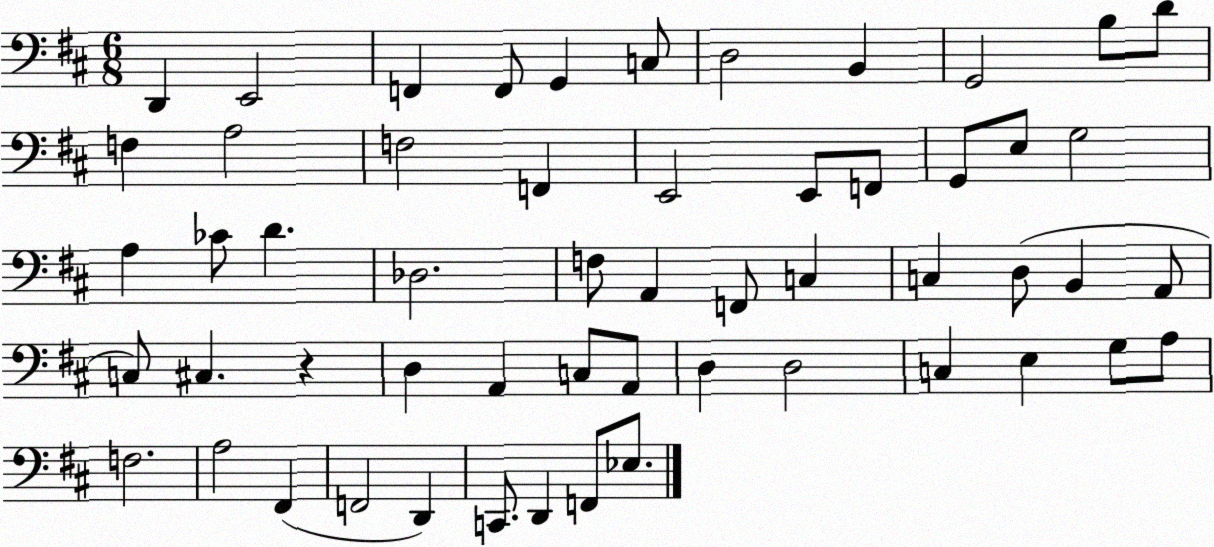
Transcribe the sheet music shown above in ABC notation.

X:1
T:
M:6/8
L:1/8
K:D clef=bass
D,,2 E,,4 | =F,,2 =F,, G,,2 =C, | D,4 B,,2 | G,,4 B, D |
=F,2 A,4 | =F,4 =F,,2 | E,,4 E,, =F,, | G,, E, G,4 |
A,2 _C D3 | _D,6 | =F, A,,2 =F,, =C,2 | =C,2 (D, B,,2 A,, |
=C,) ^C,3 z2 | D,2 A,,2 =C, A,, | D,2 D,4 | =C,2 E,2 G, A, |
=F,6 | A,4 (F,,2 | =F,,4 D,,2) | =C,,3/2 D,,2 =F,, _E,3/2 |]